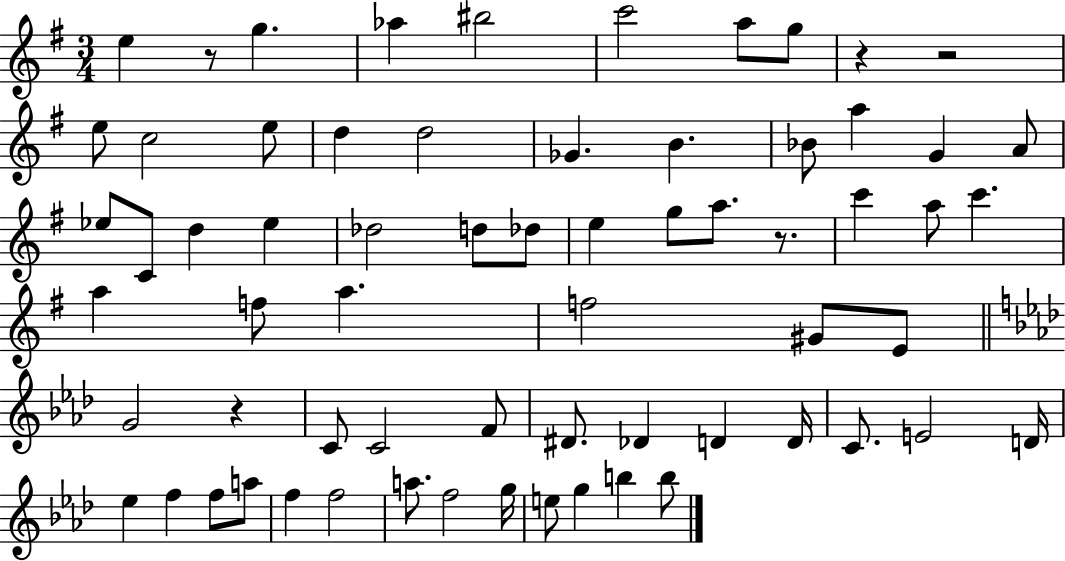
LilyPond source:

{
  \clef treble
  \numericTimeSignature
  \time 3/4
  \key g \major
  e''4 r8 g''4. | aes''4 bis''2 | c'''2 a''8 g''8 | r4 r2 | \break e''8 c''2 e''8 | d''4 d''2 | ges'4. b'4. | bes'8 a''4 g'4 a'8 | \break ees''8 c'8 d''4 ees''4 | des''2 d''8 des''8 | e''4 g''8 a''8. r8. | c'''4 a''8 c'''4. | \break a''4 f''8 a''4. | f''2 gis'8 e'8 | \bar "||" \break \key f \minor g'2 r4 | c'8 c'2 f'8 | dis'8. des'4 d'4 d'16 | c'8. e'2 d'16 | \break ees''4 f''4 f''8 a''8 | f''4 f''2 | a''8. f''2 g''16 | e''8 g''4 b''4 b''8 | \break \bar "|."
}